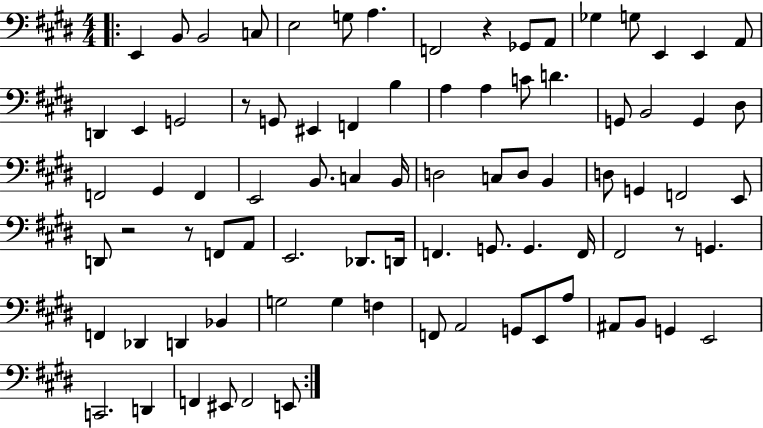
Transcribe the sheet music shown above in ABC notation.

X:1
T:
M:4/4
L:1/8
K:E clef=bass
|: E,,2 B,, B,,4 =C, | E,4 =G, A,3 | =F,,4 z2 _G,, A,, | _G,2 =G, E,,2 E,,2 A,, |
=D,,2 E,,2 =G,,4 | z =G,, ^E,,2 =F,,2 B,2 | A,2 A,2 =C =D3 | =G,, B,,4 =G,,2 D, |
=F,,4 G,,2 =F,,2 | E,,4 B,,3/2 =C,2 B,,/2 | =D,4 =C, =D, B,,2 | =D, =G,,2 =F,,4 E,, |
=D,, z4 z =F,, A,, | E,,6 _D,,3/2 =D,,/2 | =F,,3 =G,,3/2 =G,,3 =F,,/2 | F,,4 z =G,,3 |
=F,,2 _D,,2 =D,,2 _B,,2 | =G,4 =G,2 =F,2 | =F,, A,,4 =G,, E,, A, | ^A,, B,, =G,,2 E,,4 |
=C,,6 =D,,2 | =F,,2 ^E,, =F,,4 =E,, :|